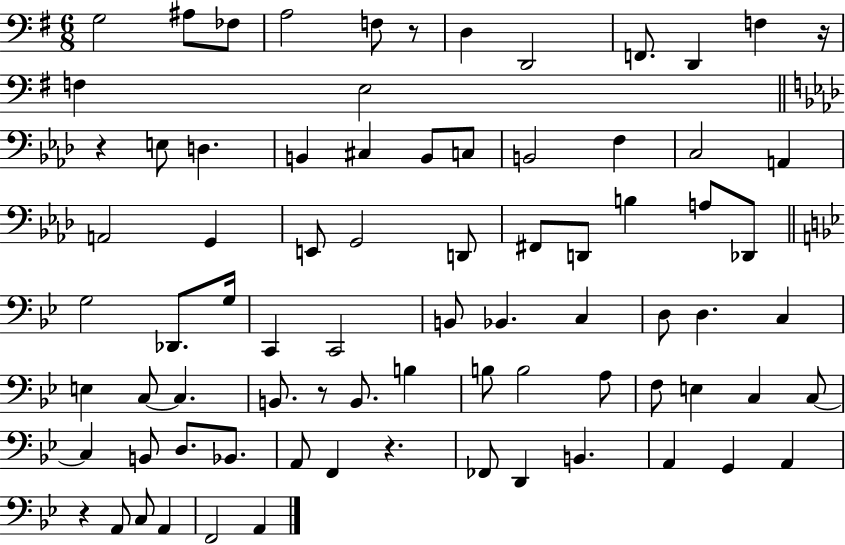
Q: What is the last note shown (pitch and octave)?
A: A2